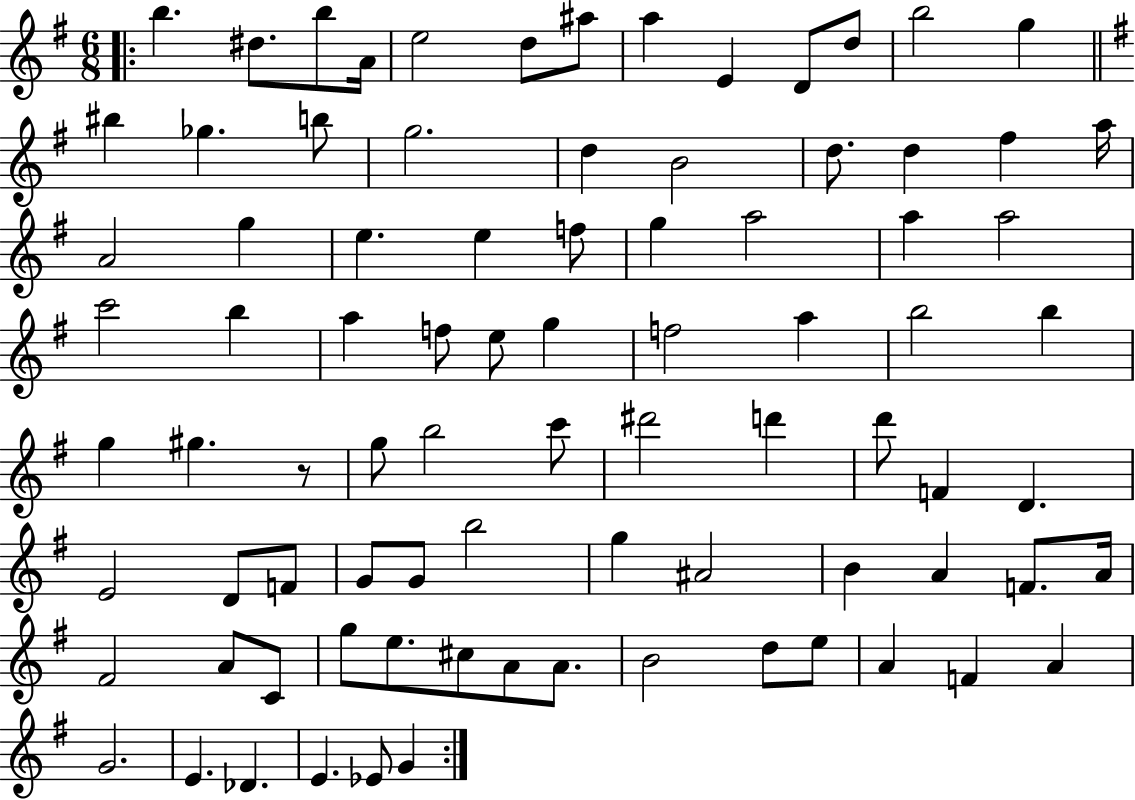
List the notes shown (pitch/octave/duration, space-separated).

B5/q. D#5/e. B5/e A4/s E5/h D5/e A#5/e A5/q E4/q D4/e D5/e B5/h G5/q B#5/q Gb5/q. B5/e G5/h. D5/q B4/h D5/e. D5/q F#5/q A5/s A4/h G5/q E5/q. E5/q F5/e G5/q A5/h A5/q A5/h C6/h B5/q A5/q F5/e E5/e G5/q F5/h A5/q B5/h B5/q G5/q G#5/q. R/e G5/e B5/h C6/e D#6/h D6/q D6/e F4/q D4/q. E4/h D4/e F4/e G4/e G4/e B5/h G5/q A#4/h B4/q A4/q F4/e. A4/s F#4/h A4/e C4/e G5/e E5/e. C#5/e A4/e A4/e. B4/h D5/e E5/e A4/q F4/q A4/q G4/h. E4/q. Db4/q. E4/q. Eb4/e G4/q